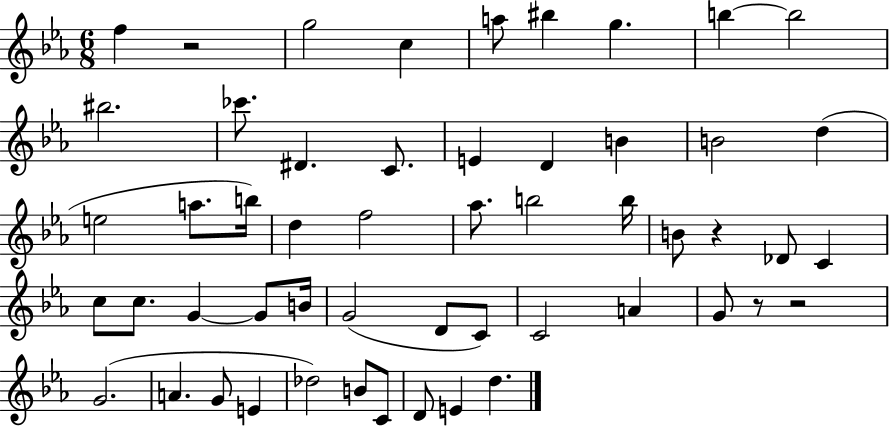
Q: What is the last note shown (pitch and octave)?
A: D5